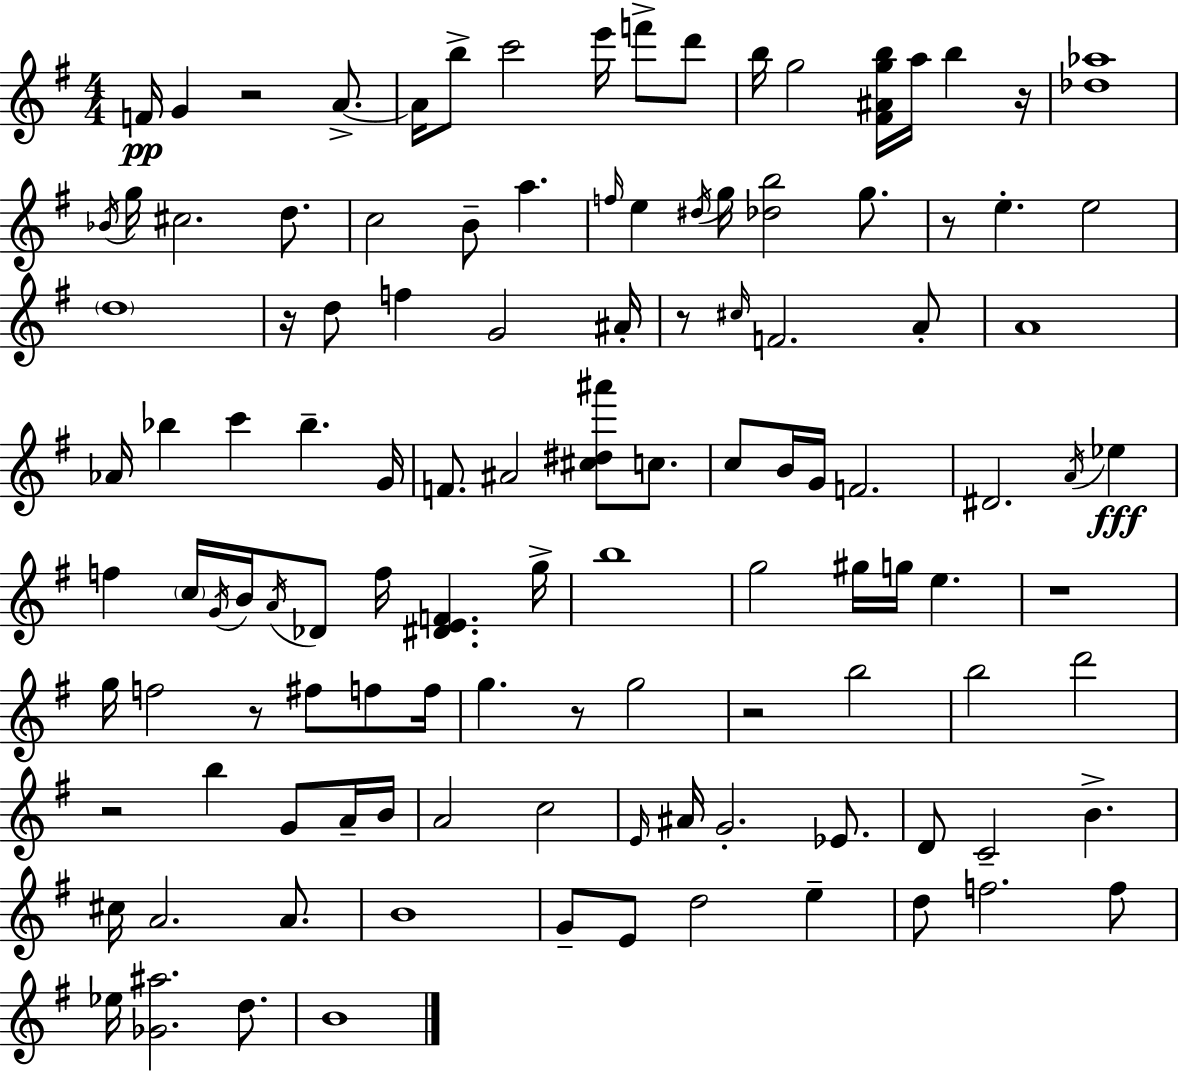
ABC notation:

X:1
T:
M:4/4
L:1/8
K:Em
!pp!=F/2 G2 z4 !accent!A3/2- | A/2 !accent!b c'4 e'/2 !accent!=f' d' | b/2 g4 [F^Agb]/2 =a/2 b2 z/2 | [_d_a]8 |
{/_B/2} g/2 ^c6 d3/2 | c4 !tenuto!B a3 | {=f/2} e2 {/^d/2} g/2 [_db]4 g3/2 | z .e3 e4 |
d8 | z/2 d =f2 G4 .^A/2 | z {^c/2} =F6 .A | A8 |
_A/2 _b2 c'2 !tenuto!_b3 G/2 | =F3/2 ^A4 [^c^d^a'] =c3/2 | c B/2 G/2 =F6 | ^D6 {/A/2} !fff!_e2 |
=f2 c/2 {/G/2} B/2 {/A/2} _D =f/2 [^DE=F]3 !accent!g/2 | b8 | g4 ^g/2 =g/2 e3 | z8 |
g/2 =f4 z ^f =f =f/2 | g3 z g4 | z4 b4 | b4 d'4 |
z4 b2 G !tenuto!A/2 B/2 | A4 c4 | {E/2} ^A/2 .G6 _E3/2 | D !tenuto!C4 !accent!B3 |
^c/2 A6 A3/2 | B8 | !tenuto!G E d4 !tenuto!e2 | d =f6 =f |
_e/2 [_G^a]6 d3/2 | B8 |]